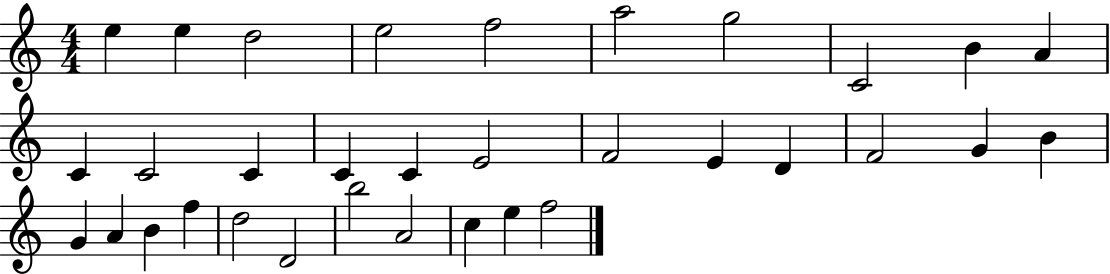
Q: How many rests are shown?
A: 0